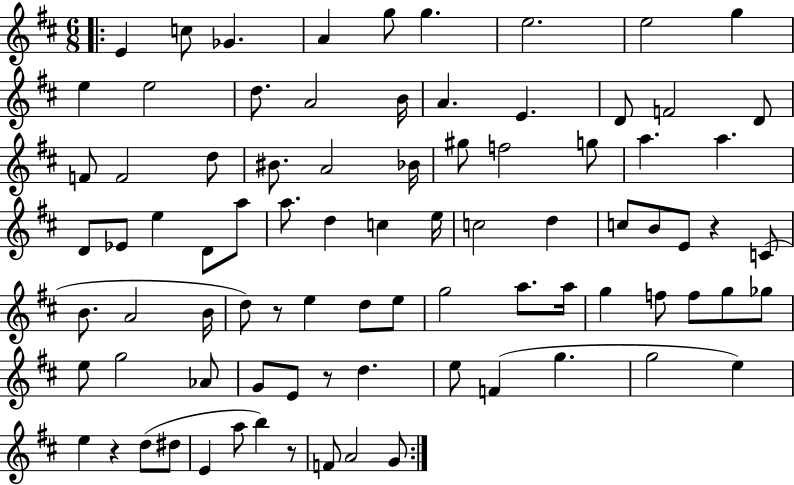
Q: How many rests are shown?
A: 5